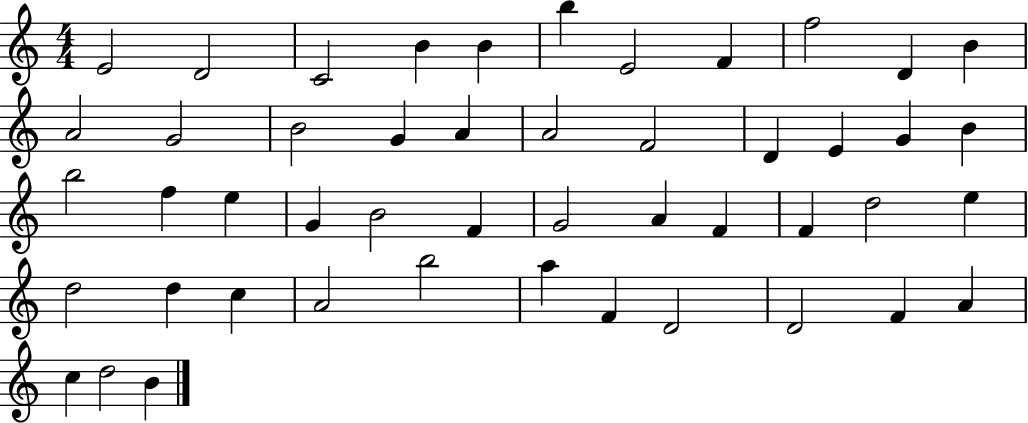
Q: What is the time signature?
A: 4/4